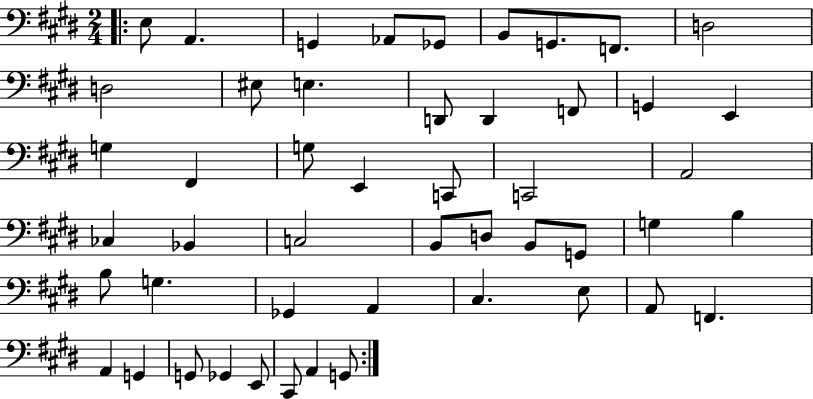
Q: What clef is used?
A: bass